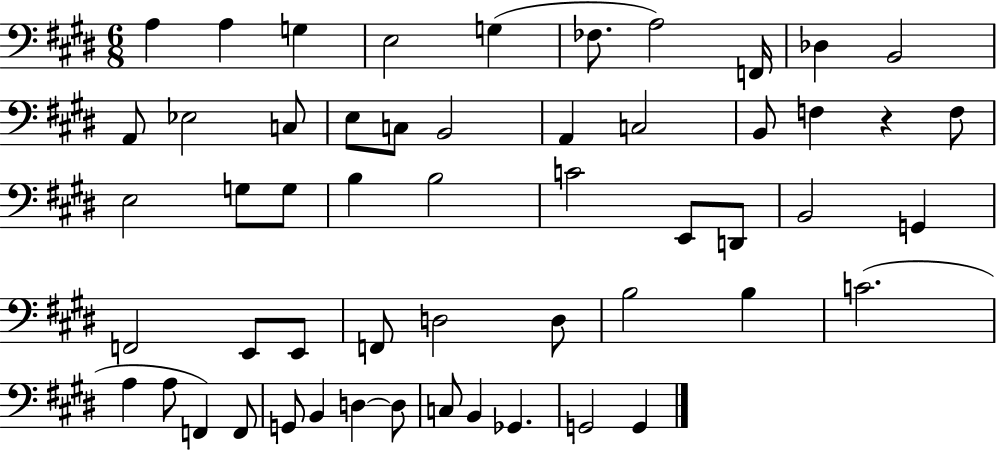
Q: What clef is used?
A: bass